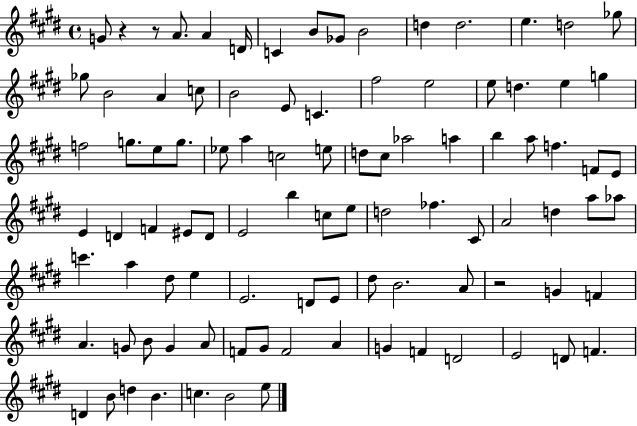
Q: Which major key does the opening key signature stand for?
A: E major